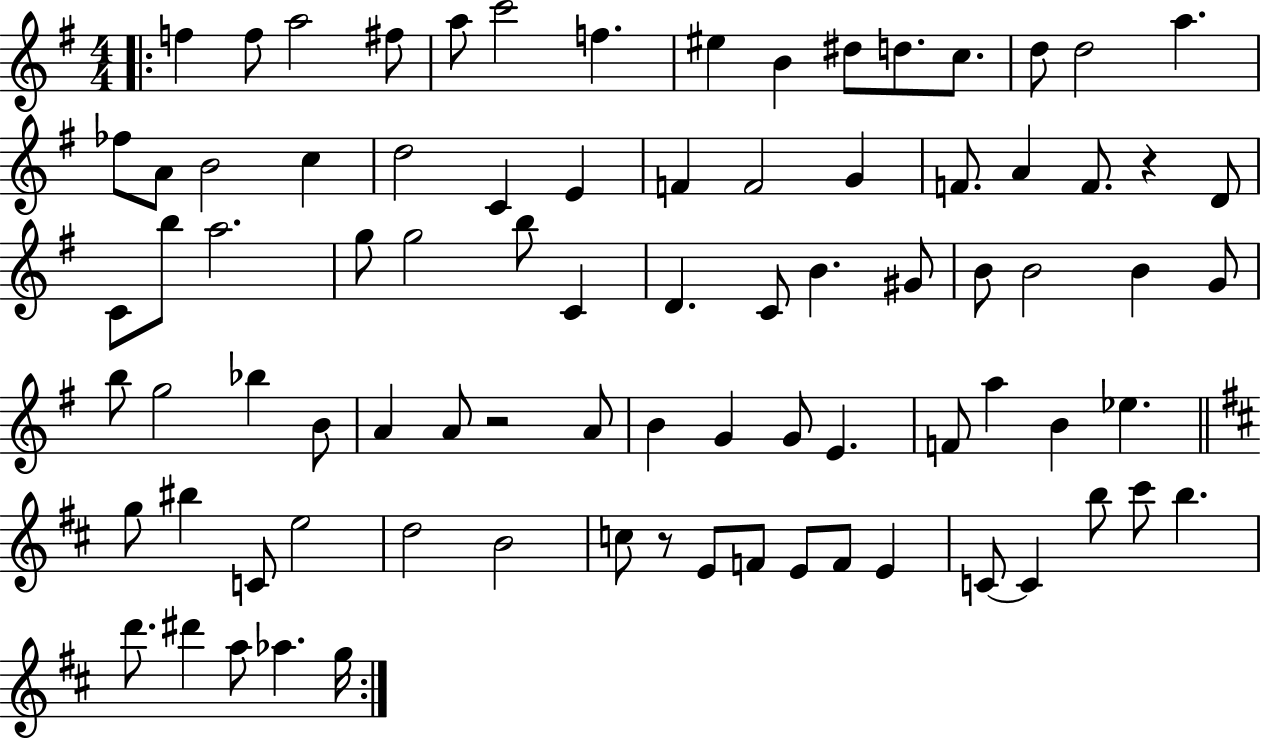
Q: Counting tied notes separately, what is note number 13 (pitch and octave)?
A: D5